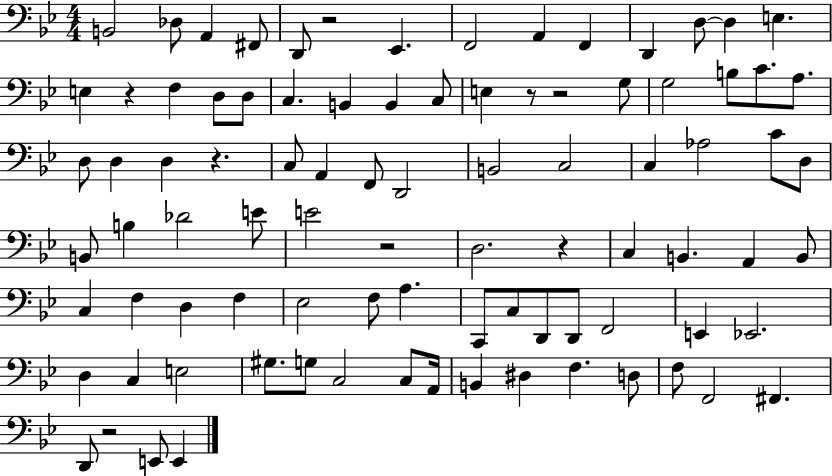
B2/h Db3/e A2/q F#2/e D2/e R/h Eb2/q. F2/h A2/q F2/q D2/q D3/e D3/q E3/q. E3/q R/q F3/q D3/e D3/e C3/q. B2/q B2/q C3/e E3/q R/e R/h G3/e G3/h B3/e C4/e. A3/e. D3/e D3/q D3/q R/q. C3/e A2/q F2/e D2/h B2/h C3/h C3/q Ab3/h C4/e D3/e B2/e B3/q Db4/h E4/e E4/h R/h D3/h. R/q C3/q B2/q. A2/q B2/e C3/q F3/q D3/q F3/q Eb3/h F3/e A3/q. C2/e C3/e D2/e D2/e F2/h E2/q Eb2/h. D3/q C3/q E3/h G#3/e. G3/e C3/h C3/e A2/s B2/q D#3/q F3/q. D3/e F3/e F2/h F#2/q. D2/e R/h E2/e E2/q